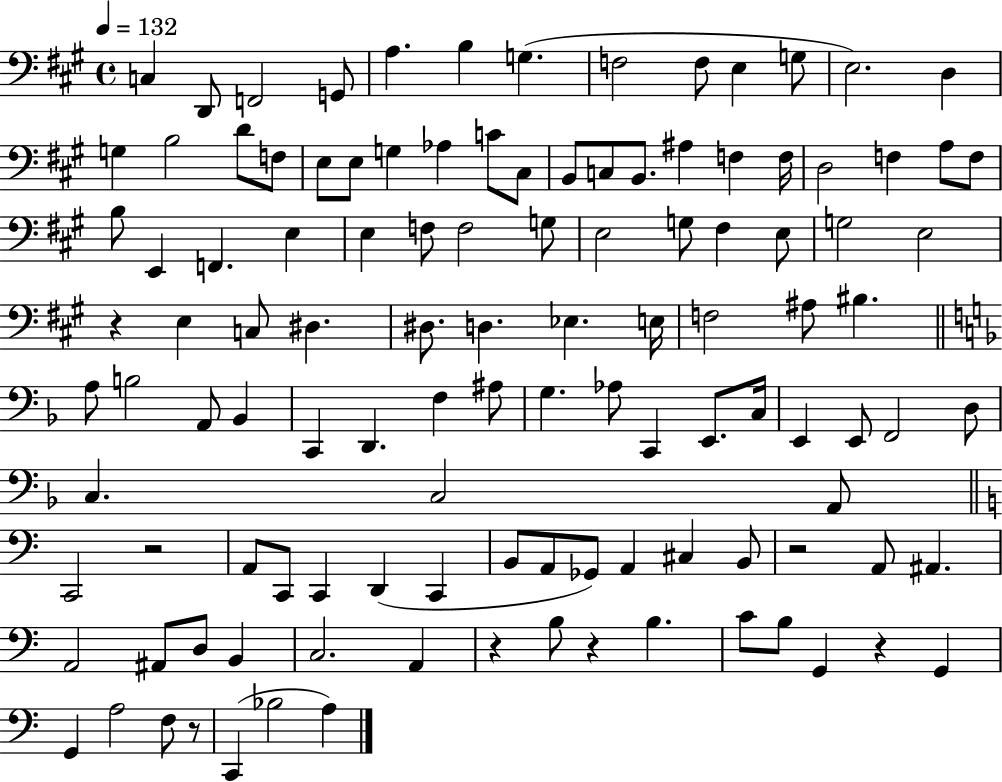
{
  \clef bass
  \time 4/4
  \defaultTimeSignature
  \key a \major
  \tempo 4 = 132
  c4 d,8 f,2 g,8 | a4. b4 g4.( | f2 f8 e4 g8 | e2.) d4 | \break g4 b2 d'8 f8 | e8 e8 g4 aes4 c'8 cis8 | b,8 c8 b,8. ais4 f4 f16 | d2 f4 a8 f8 | \break b8 e,4 f,4. e4 | e4 f8 f2 g8 | e2 g8 fis4 e8 | g2 e2 | \break r4 e4 c8 dis4. | dis8. d4. ees4. e16 | f2 ais8 bis4. | \bar "||" \break \key d \minor a8 b2 a,8 bes,4 | c,4 d,4. f4 ais8 | g4. aes8 c,4 e,8. c16 | e,4 e,8 f,2 d8 | \break c4. c2 a,8 | \bar "||" \break \key c \major c,2 r2 | a,8 c,8 c,4 d,4( c,4 | b,8 a,8 ges,8) a,4 cis4 b,8 | r2 a,8 ais,4. | \break a,2 ais,8 d8 b,4 | c2. a,4 | r4 b8 r4 b4. | c'8 b8 g,4 r4 g,4 | \break g,4 a2 f8 r8 | c,4( bes2 a4) | \bar "|."
}